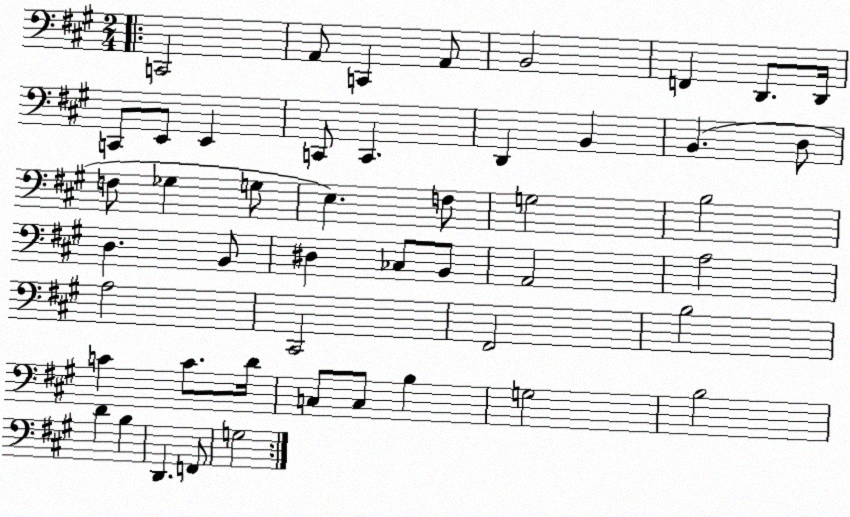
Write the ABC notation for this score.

X:1
T:
M:2/4
L:1/8
K:A clef=bass
|: =C,,4 | A,, =C,,2 A,, | B,,4 | =F,,2 D,,3/2 D,,/2 |
=C,, E,, E,,2 | =C,, =C,,3 | D,,2 B,,2 | (B,,3 D, |
=F, _G,2 =G, | E,3) =F, | =G,4 | B,4 |
D,3 B,, | ^D,2 _C, B,, | A,,4 | A,4 |
A,4 | C,,4 | F,,4 | B,4 |
=C2 =C3/2 D/2 | =C, =C, B,2 | =G,4 | B,4 |
D2 B,2 | D,,3 =F,, | =G,4 :|